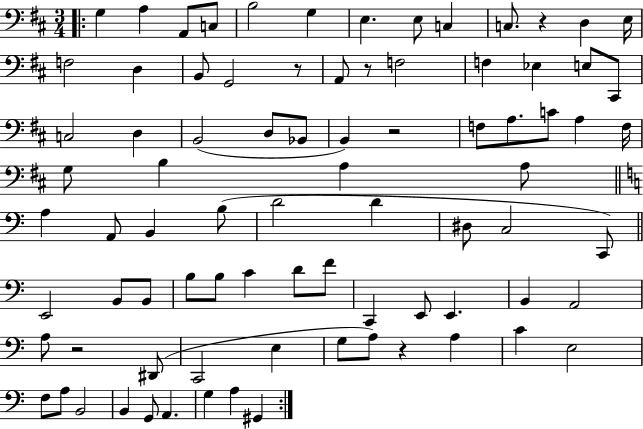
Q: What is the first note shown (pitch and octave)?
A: G3